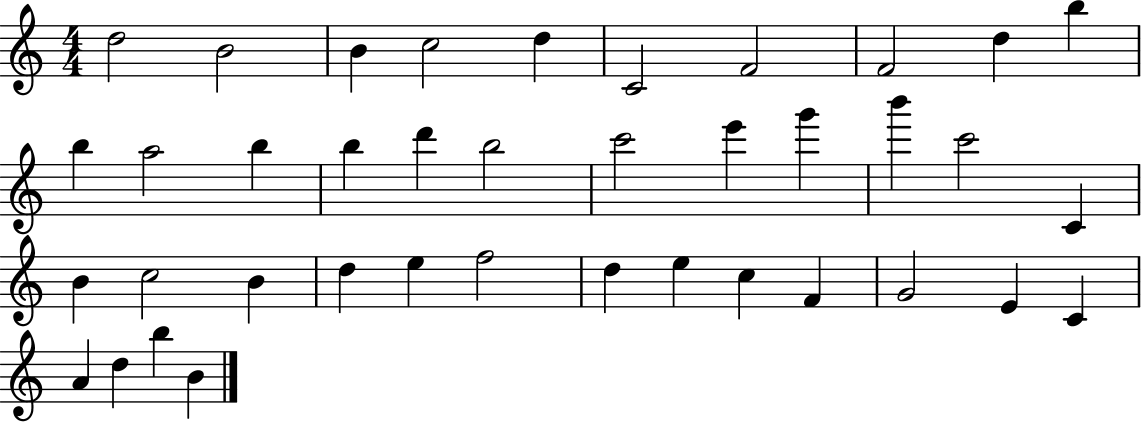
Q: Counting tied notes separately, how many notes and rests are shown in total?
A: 39